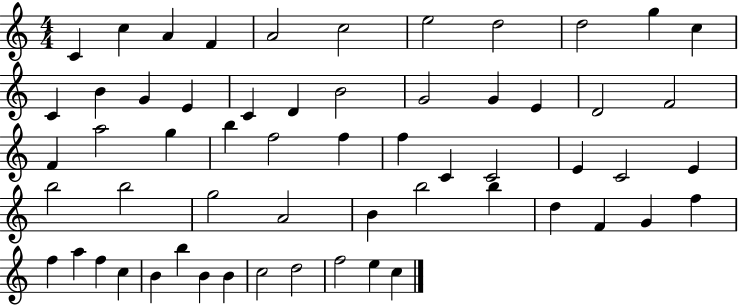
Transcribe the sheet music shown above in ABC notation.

X:1
T:
M:4/4
L:1/8
K:C
C2 c2 A2 F2 | A4 c4 | e4 d4 | d4 g2 c2 |
C2 B2 G2 E2 | C2 D2 B4 | G4 G2 E2 | D4 F4 |
F2 a4 g2 | b2 f4 f2 | f2 C2 C4 | E2 C4 E2 |
b4 b4 | g4 A4 | B2 b4 b2 | d2 F2 G2 f2 |
f2 a2 f2 c2 | B2 b2 B2 B2 | c4 d4 | f4 e2 c2 |]